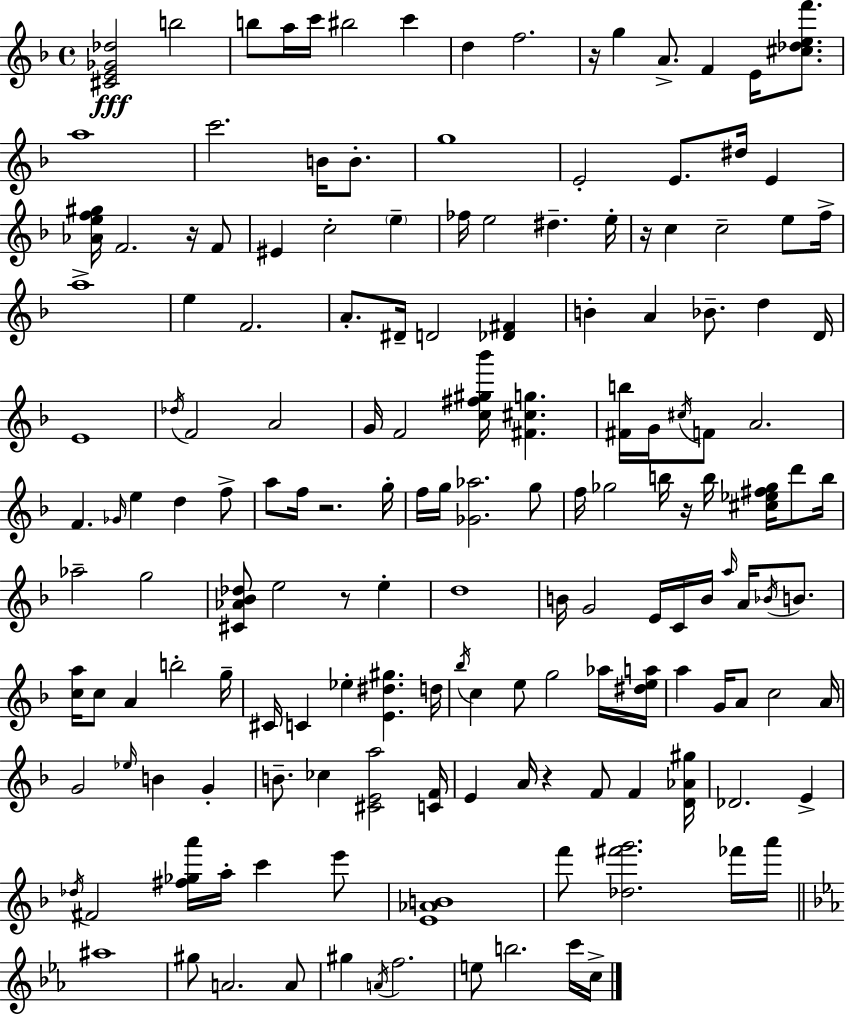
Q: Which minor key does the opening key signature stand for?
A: D minor